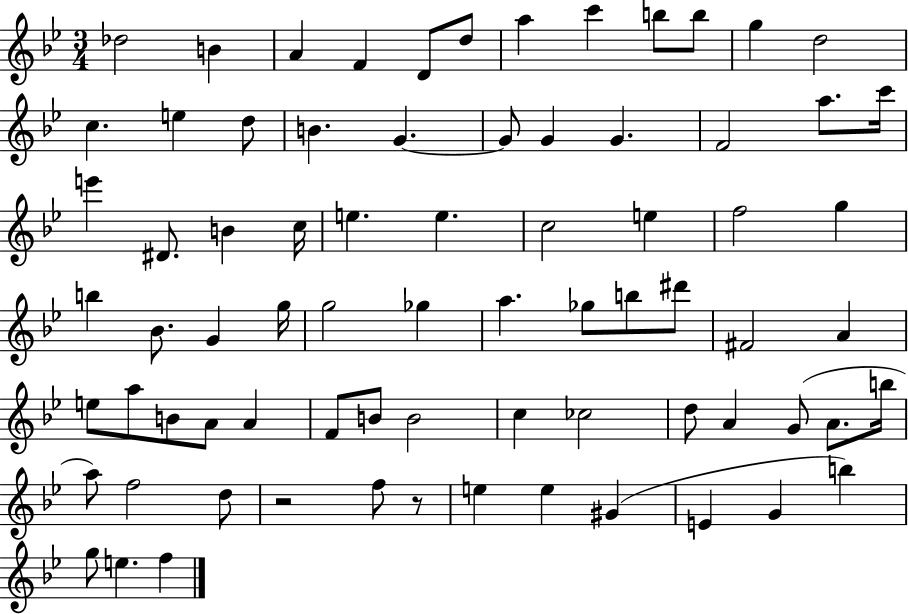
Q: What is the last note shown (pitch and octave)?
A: F5